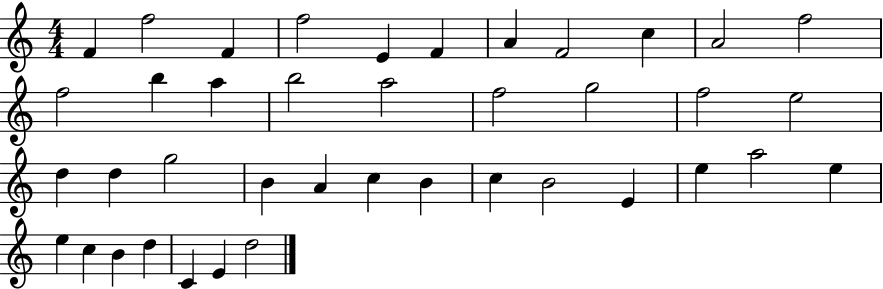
F4/q F5/h F4/q F5/h E4/q F4/q A4/q F4/h C5/q A4/h F5/h F5/h B5/q A5/q B5/h A5/h F5/h G5/h F5/h E5/h D5/q D5/q G5/h B4/q A4/q C5/q B4/q C5/q B4/h E4/q E5/q A5/h E5/q E5/q C5/q B4/q D5/q C4/q E4/q D5/h